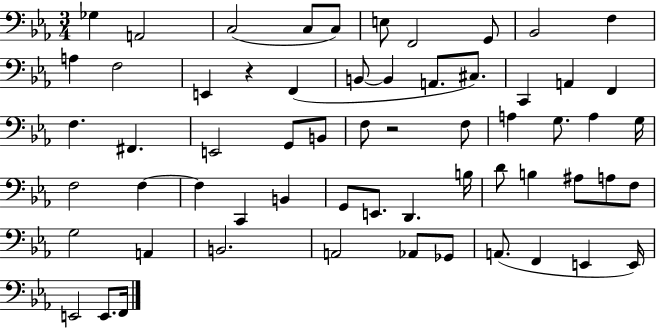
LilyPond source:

{
  \clef bass
  \numericTimeSignature
  \time 3/4
  \key ees \major
  ges4 a,2 | c2( c8 c8) | e8 f,2 g,8 | bes,2 f4 | \break a4 f2 | e,4 r4 f,4( | b,8~ b,4 a,8. cis8.) | c,4 a,4 f,4 | \break f4. fis,4. | e,2 g,8 b,8 | f8 r2 f8 | a4 g8. a4 g16 | \break f2 f4~ | f4 c,4 b,4 | g,8 e,8. d,4. b16 | d'8 b4 ais8 a8 f8 | \break g2 a,4 | b,2. | a,2 aes,8 ges,8 | a,8.( f,4 e,4 e,16) | \break e,2 e,8. f,16 | \bar "|."
}